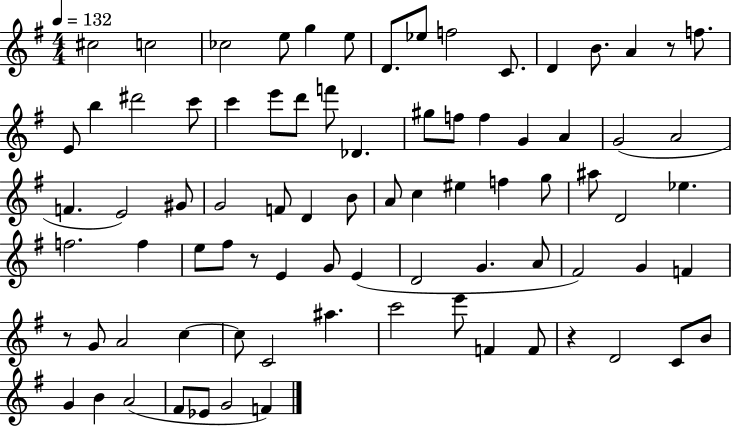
X:1
T:
M:4/4
L:1/8
Q:1/4=132
K:G
^c4 =c4 | _c4 e g2 e | D3/2 _e =f4 C3/2 | D2 B3/2 A2 z =f3/2 |
E b2 ^d'4 c' | c'2 e' d' =f' _D3 | ^g =f =f2 =G2 A2 | (G4 A4 |
=F3 E4) ^G | G4 =F D2 B | A c2 ^e2 =f2 g | ^a D4 _e3 |
=f6 =f2 | e f z E2 G (E2 | D4 G3 A | F4) G2 =F2 |
z G A4 c2- | c C4 ^a3 | c'4 e' =F2 =F | z2 D4 C B |
G2 B2 (A4 | F _E G4 =F2) |]